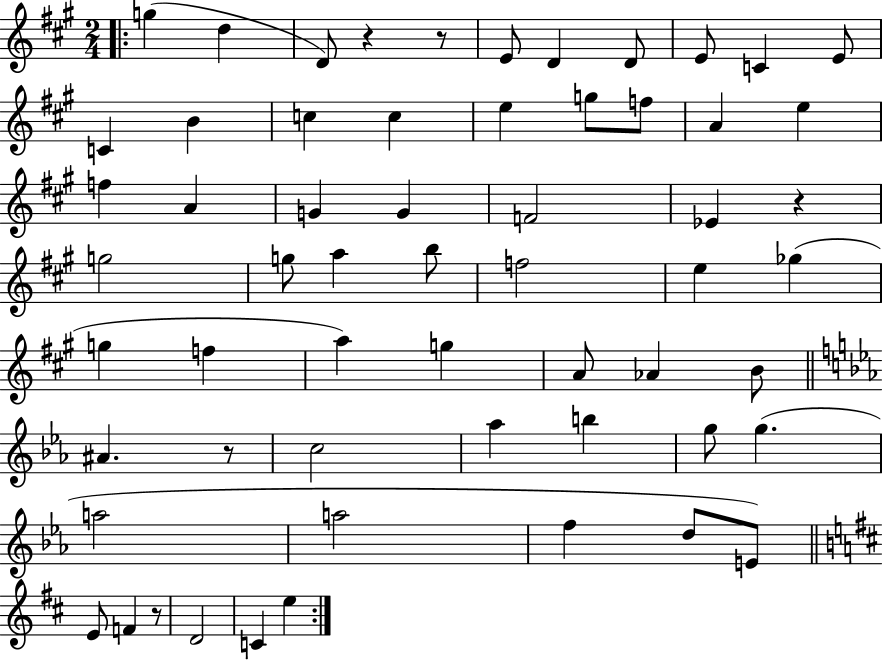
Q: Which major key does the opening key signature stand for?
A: A major